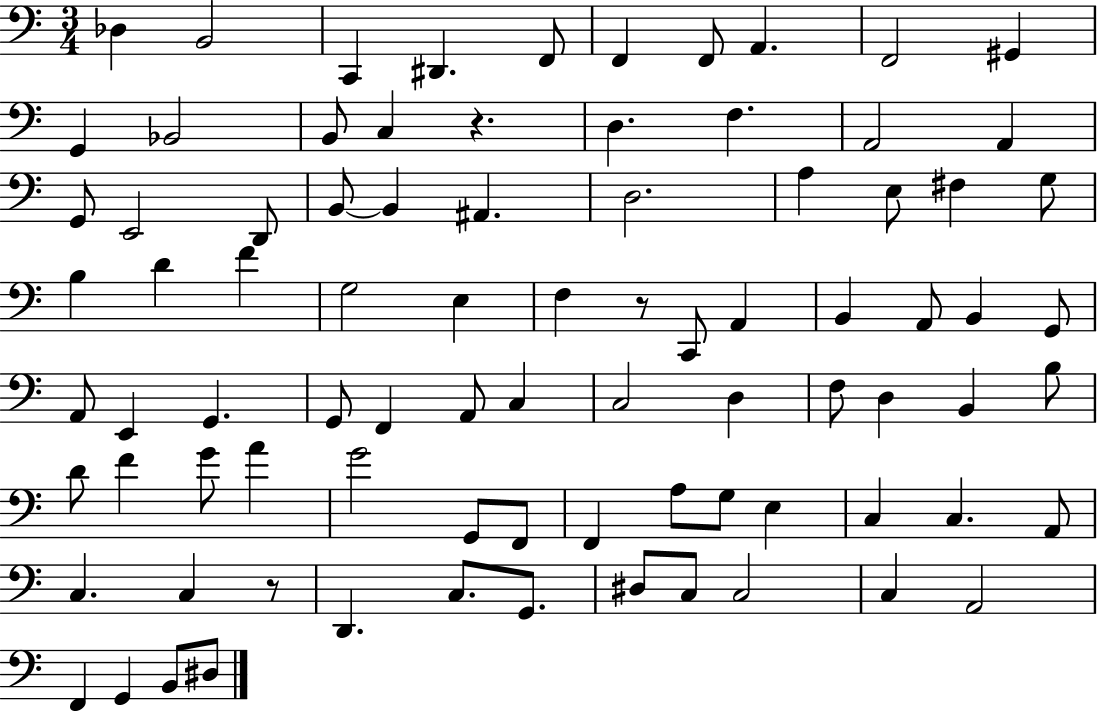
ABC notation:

X:1
T:
M:3/4
L:1/8
K:C clef=bass
_D,2 B,,4 | C,,2 ^D,,3 F,, | F,,2 F,, A,,3 | F,,4 ^G,,2 |
G,,2 _B,,4 | B,, C,2 z3 | D,3 F,3 | A,,4 A,,2 |
G,, E,,4 D,, | B,,- B,,2 ^A,,3 | D,6 | A,2 E, ^F,2 G, |
B,2 D2 F2 | G,4 E,2 | F,2 z C,, A,,2 | B,,2 A,, B,,2 G,, |
A,, E,,2 G,,3 | G,, F,,2 A,, C,2 | C,4 D,2 | F, D,2 B,,2 B, |
D F2 G A2 | G4 G,, F,, | F,,2 A, G, E,2 | C,2 C,3 A,, |
C,3 C,2 z | D,,3 C,3/2 G,,3/2 | ^D, C, C,4 | C,2 A,,4 |
F,,2 G,,2 B,, ^D, |]